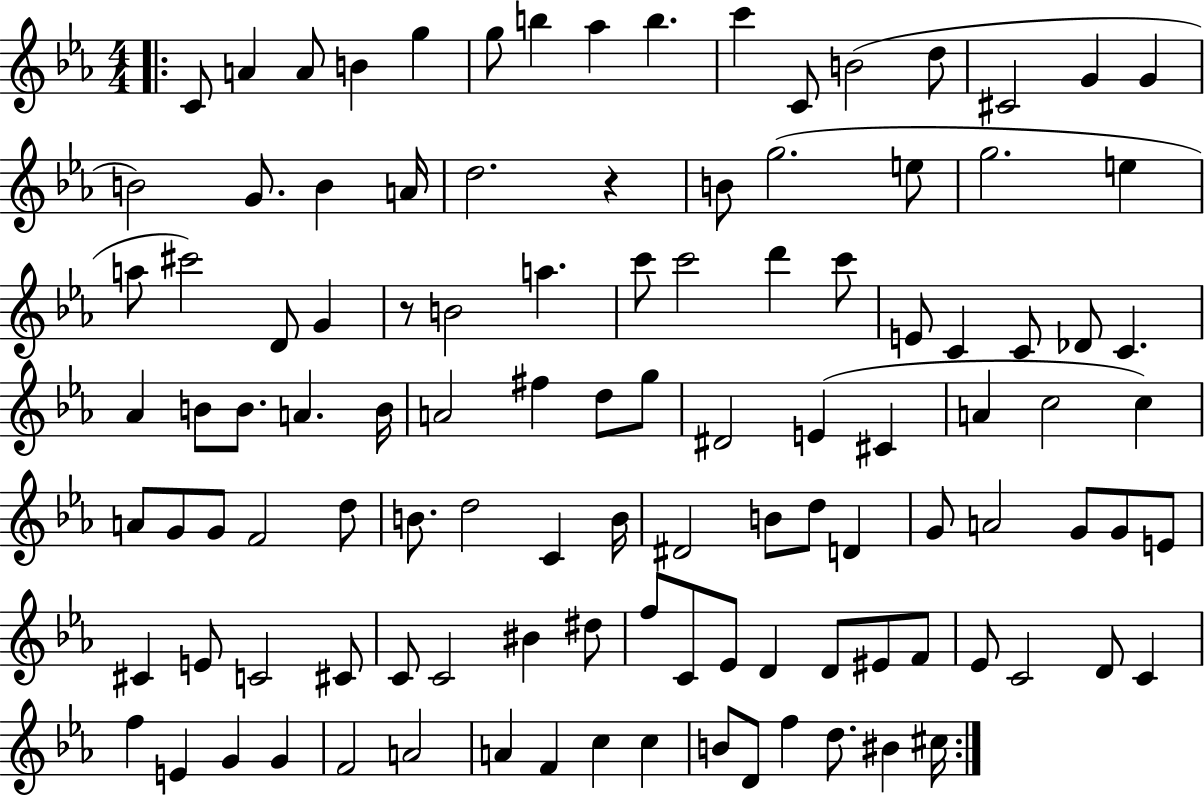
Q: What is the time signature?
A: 4/4